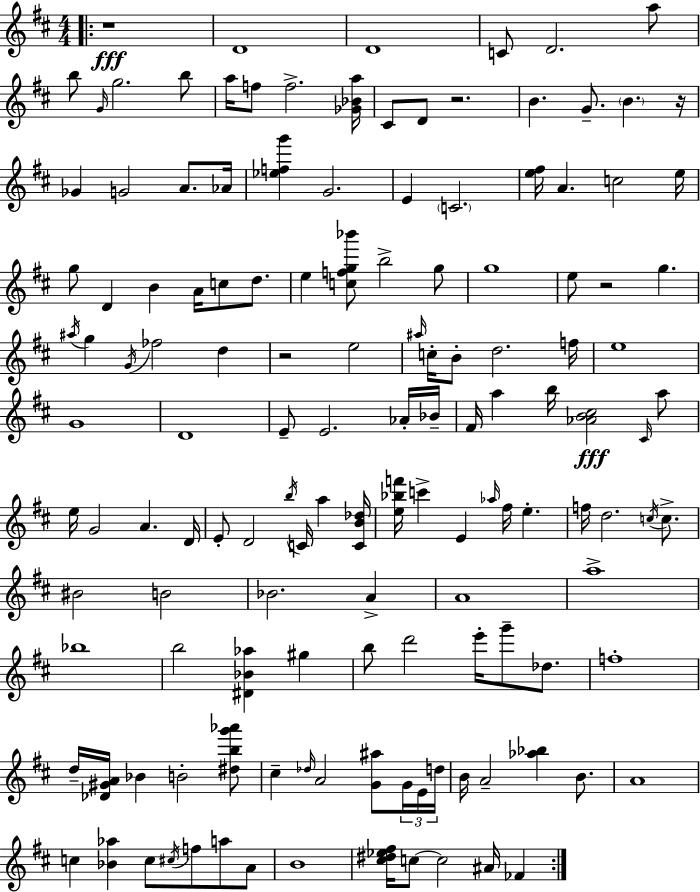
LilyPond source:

{
  \clef treble
  \numericTimeSignature
  \time 4/4
  \key d \major
  \repeat volta 2 { \bar ".|:" r1\fff | d'1 | d'1 | c'8 d'2. a''8 | \break b''8 \grace { g'16 } g''2. b''8 | a''16 f''8 f''2.-> <ges' bes' a''>16 | cis'8 d'8 r2. | b'4. g'8.-- \parenthesize b'4. r16 | \break ges'4 g'2 a'8. aes'16 | <ees'' f'' g'''>4 g'2. | e'4 \parenthesize c'2. | <e'' fis''>16 a'4. c''2 e''16 | \break g''8 d'4 b'4 a'16 c''8 d''8. | e''4 <c'' f'' g'' bes'''>8 b''2-> g''8 | g''1 | e''8 r2 g''4. | \break \acciaccatura { ais''16 } g''4 \acciaccatura { g'16 } fes''2 d''4 | r2 e''2 | \grace { ais''16 } c''16-. b'8-. d''2. f''16 | e''1 | \break g'1 | d'1 | e'8-- e'2. aes'16-. bes'16-- | fis'16 a''4 b''16 <aes' b' cis''>2\fff \grace { cis'16 } a''8 | \break e''16 g'2 a'4. d'16 | e'8-. d'2 \acciaccatura { b''16 } c'16 a''4 <c' b' des''>16 | <e'' bes'' f'''>16 c'''4-> e'4 \grace { aes''16 } fis''16 e''4.-. | f''16 d''2. \acciaccatura { c''16 } c''8.-> | \break bis'2 b'2 | bes'2. a'4-> | a'1 | a''1-> | \break bes''1 | b''2 <dis' bes' aes''>4 gis''4 | b''8 d'''2 e'''16-. g'''8-- des''8. | f''1-. | \break d''16-- <des' gis' a'>16 bes'4 b'2-. <dis'' b'' g''' aes'''>8 | cis''4-- \grace { des''16 } a'2 <g' ais''>8 \tuplet 3/2 { g'16 e'16 d''16 } | b'16 a'2-- <aes'' bes''>4 b'8. | a'1 | \break c''4 <bes' aes''>4 c''8 \acciaccatura { cis''16 } f''8 a''8 a'8 | b'1 | <cis'' dis'' ees'' fis''>16 c''8~ c''2 ais'16 fes'4 | }
}